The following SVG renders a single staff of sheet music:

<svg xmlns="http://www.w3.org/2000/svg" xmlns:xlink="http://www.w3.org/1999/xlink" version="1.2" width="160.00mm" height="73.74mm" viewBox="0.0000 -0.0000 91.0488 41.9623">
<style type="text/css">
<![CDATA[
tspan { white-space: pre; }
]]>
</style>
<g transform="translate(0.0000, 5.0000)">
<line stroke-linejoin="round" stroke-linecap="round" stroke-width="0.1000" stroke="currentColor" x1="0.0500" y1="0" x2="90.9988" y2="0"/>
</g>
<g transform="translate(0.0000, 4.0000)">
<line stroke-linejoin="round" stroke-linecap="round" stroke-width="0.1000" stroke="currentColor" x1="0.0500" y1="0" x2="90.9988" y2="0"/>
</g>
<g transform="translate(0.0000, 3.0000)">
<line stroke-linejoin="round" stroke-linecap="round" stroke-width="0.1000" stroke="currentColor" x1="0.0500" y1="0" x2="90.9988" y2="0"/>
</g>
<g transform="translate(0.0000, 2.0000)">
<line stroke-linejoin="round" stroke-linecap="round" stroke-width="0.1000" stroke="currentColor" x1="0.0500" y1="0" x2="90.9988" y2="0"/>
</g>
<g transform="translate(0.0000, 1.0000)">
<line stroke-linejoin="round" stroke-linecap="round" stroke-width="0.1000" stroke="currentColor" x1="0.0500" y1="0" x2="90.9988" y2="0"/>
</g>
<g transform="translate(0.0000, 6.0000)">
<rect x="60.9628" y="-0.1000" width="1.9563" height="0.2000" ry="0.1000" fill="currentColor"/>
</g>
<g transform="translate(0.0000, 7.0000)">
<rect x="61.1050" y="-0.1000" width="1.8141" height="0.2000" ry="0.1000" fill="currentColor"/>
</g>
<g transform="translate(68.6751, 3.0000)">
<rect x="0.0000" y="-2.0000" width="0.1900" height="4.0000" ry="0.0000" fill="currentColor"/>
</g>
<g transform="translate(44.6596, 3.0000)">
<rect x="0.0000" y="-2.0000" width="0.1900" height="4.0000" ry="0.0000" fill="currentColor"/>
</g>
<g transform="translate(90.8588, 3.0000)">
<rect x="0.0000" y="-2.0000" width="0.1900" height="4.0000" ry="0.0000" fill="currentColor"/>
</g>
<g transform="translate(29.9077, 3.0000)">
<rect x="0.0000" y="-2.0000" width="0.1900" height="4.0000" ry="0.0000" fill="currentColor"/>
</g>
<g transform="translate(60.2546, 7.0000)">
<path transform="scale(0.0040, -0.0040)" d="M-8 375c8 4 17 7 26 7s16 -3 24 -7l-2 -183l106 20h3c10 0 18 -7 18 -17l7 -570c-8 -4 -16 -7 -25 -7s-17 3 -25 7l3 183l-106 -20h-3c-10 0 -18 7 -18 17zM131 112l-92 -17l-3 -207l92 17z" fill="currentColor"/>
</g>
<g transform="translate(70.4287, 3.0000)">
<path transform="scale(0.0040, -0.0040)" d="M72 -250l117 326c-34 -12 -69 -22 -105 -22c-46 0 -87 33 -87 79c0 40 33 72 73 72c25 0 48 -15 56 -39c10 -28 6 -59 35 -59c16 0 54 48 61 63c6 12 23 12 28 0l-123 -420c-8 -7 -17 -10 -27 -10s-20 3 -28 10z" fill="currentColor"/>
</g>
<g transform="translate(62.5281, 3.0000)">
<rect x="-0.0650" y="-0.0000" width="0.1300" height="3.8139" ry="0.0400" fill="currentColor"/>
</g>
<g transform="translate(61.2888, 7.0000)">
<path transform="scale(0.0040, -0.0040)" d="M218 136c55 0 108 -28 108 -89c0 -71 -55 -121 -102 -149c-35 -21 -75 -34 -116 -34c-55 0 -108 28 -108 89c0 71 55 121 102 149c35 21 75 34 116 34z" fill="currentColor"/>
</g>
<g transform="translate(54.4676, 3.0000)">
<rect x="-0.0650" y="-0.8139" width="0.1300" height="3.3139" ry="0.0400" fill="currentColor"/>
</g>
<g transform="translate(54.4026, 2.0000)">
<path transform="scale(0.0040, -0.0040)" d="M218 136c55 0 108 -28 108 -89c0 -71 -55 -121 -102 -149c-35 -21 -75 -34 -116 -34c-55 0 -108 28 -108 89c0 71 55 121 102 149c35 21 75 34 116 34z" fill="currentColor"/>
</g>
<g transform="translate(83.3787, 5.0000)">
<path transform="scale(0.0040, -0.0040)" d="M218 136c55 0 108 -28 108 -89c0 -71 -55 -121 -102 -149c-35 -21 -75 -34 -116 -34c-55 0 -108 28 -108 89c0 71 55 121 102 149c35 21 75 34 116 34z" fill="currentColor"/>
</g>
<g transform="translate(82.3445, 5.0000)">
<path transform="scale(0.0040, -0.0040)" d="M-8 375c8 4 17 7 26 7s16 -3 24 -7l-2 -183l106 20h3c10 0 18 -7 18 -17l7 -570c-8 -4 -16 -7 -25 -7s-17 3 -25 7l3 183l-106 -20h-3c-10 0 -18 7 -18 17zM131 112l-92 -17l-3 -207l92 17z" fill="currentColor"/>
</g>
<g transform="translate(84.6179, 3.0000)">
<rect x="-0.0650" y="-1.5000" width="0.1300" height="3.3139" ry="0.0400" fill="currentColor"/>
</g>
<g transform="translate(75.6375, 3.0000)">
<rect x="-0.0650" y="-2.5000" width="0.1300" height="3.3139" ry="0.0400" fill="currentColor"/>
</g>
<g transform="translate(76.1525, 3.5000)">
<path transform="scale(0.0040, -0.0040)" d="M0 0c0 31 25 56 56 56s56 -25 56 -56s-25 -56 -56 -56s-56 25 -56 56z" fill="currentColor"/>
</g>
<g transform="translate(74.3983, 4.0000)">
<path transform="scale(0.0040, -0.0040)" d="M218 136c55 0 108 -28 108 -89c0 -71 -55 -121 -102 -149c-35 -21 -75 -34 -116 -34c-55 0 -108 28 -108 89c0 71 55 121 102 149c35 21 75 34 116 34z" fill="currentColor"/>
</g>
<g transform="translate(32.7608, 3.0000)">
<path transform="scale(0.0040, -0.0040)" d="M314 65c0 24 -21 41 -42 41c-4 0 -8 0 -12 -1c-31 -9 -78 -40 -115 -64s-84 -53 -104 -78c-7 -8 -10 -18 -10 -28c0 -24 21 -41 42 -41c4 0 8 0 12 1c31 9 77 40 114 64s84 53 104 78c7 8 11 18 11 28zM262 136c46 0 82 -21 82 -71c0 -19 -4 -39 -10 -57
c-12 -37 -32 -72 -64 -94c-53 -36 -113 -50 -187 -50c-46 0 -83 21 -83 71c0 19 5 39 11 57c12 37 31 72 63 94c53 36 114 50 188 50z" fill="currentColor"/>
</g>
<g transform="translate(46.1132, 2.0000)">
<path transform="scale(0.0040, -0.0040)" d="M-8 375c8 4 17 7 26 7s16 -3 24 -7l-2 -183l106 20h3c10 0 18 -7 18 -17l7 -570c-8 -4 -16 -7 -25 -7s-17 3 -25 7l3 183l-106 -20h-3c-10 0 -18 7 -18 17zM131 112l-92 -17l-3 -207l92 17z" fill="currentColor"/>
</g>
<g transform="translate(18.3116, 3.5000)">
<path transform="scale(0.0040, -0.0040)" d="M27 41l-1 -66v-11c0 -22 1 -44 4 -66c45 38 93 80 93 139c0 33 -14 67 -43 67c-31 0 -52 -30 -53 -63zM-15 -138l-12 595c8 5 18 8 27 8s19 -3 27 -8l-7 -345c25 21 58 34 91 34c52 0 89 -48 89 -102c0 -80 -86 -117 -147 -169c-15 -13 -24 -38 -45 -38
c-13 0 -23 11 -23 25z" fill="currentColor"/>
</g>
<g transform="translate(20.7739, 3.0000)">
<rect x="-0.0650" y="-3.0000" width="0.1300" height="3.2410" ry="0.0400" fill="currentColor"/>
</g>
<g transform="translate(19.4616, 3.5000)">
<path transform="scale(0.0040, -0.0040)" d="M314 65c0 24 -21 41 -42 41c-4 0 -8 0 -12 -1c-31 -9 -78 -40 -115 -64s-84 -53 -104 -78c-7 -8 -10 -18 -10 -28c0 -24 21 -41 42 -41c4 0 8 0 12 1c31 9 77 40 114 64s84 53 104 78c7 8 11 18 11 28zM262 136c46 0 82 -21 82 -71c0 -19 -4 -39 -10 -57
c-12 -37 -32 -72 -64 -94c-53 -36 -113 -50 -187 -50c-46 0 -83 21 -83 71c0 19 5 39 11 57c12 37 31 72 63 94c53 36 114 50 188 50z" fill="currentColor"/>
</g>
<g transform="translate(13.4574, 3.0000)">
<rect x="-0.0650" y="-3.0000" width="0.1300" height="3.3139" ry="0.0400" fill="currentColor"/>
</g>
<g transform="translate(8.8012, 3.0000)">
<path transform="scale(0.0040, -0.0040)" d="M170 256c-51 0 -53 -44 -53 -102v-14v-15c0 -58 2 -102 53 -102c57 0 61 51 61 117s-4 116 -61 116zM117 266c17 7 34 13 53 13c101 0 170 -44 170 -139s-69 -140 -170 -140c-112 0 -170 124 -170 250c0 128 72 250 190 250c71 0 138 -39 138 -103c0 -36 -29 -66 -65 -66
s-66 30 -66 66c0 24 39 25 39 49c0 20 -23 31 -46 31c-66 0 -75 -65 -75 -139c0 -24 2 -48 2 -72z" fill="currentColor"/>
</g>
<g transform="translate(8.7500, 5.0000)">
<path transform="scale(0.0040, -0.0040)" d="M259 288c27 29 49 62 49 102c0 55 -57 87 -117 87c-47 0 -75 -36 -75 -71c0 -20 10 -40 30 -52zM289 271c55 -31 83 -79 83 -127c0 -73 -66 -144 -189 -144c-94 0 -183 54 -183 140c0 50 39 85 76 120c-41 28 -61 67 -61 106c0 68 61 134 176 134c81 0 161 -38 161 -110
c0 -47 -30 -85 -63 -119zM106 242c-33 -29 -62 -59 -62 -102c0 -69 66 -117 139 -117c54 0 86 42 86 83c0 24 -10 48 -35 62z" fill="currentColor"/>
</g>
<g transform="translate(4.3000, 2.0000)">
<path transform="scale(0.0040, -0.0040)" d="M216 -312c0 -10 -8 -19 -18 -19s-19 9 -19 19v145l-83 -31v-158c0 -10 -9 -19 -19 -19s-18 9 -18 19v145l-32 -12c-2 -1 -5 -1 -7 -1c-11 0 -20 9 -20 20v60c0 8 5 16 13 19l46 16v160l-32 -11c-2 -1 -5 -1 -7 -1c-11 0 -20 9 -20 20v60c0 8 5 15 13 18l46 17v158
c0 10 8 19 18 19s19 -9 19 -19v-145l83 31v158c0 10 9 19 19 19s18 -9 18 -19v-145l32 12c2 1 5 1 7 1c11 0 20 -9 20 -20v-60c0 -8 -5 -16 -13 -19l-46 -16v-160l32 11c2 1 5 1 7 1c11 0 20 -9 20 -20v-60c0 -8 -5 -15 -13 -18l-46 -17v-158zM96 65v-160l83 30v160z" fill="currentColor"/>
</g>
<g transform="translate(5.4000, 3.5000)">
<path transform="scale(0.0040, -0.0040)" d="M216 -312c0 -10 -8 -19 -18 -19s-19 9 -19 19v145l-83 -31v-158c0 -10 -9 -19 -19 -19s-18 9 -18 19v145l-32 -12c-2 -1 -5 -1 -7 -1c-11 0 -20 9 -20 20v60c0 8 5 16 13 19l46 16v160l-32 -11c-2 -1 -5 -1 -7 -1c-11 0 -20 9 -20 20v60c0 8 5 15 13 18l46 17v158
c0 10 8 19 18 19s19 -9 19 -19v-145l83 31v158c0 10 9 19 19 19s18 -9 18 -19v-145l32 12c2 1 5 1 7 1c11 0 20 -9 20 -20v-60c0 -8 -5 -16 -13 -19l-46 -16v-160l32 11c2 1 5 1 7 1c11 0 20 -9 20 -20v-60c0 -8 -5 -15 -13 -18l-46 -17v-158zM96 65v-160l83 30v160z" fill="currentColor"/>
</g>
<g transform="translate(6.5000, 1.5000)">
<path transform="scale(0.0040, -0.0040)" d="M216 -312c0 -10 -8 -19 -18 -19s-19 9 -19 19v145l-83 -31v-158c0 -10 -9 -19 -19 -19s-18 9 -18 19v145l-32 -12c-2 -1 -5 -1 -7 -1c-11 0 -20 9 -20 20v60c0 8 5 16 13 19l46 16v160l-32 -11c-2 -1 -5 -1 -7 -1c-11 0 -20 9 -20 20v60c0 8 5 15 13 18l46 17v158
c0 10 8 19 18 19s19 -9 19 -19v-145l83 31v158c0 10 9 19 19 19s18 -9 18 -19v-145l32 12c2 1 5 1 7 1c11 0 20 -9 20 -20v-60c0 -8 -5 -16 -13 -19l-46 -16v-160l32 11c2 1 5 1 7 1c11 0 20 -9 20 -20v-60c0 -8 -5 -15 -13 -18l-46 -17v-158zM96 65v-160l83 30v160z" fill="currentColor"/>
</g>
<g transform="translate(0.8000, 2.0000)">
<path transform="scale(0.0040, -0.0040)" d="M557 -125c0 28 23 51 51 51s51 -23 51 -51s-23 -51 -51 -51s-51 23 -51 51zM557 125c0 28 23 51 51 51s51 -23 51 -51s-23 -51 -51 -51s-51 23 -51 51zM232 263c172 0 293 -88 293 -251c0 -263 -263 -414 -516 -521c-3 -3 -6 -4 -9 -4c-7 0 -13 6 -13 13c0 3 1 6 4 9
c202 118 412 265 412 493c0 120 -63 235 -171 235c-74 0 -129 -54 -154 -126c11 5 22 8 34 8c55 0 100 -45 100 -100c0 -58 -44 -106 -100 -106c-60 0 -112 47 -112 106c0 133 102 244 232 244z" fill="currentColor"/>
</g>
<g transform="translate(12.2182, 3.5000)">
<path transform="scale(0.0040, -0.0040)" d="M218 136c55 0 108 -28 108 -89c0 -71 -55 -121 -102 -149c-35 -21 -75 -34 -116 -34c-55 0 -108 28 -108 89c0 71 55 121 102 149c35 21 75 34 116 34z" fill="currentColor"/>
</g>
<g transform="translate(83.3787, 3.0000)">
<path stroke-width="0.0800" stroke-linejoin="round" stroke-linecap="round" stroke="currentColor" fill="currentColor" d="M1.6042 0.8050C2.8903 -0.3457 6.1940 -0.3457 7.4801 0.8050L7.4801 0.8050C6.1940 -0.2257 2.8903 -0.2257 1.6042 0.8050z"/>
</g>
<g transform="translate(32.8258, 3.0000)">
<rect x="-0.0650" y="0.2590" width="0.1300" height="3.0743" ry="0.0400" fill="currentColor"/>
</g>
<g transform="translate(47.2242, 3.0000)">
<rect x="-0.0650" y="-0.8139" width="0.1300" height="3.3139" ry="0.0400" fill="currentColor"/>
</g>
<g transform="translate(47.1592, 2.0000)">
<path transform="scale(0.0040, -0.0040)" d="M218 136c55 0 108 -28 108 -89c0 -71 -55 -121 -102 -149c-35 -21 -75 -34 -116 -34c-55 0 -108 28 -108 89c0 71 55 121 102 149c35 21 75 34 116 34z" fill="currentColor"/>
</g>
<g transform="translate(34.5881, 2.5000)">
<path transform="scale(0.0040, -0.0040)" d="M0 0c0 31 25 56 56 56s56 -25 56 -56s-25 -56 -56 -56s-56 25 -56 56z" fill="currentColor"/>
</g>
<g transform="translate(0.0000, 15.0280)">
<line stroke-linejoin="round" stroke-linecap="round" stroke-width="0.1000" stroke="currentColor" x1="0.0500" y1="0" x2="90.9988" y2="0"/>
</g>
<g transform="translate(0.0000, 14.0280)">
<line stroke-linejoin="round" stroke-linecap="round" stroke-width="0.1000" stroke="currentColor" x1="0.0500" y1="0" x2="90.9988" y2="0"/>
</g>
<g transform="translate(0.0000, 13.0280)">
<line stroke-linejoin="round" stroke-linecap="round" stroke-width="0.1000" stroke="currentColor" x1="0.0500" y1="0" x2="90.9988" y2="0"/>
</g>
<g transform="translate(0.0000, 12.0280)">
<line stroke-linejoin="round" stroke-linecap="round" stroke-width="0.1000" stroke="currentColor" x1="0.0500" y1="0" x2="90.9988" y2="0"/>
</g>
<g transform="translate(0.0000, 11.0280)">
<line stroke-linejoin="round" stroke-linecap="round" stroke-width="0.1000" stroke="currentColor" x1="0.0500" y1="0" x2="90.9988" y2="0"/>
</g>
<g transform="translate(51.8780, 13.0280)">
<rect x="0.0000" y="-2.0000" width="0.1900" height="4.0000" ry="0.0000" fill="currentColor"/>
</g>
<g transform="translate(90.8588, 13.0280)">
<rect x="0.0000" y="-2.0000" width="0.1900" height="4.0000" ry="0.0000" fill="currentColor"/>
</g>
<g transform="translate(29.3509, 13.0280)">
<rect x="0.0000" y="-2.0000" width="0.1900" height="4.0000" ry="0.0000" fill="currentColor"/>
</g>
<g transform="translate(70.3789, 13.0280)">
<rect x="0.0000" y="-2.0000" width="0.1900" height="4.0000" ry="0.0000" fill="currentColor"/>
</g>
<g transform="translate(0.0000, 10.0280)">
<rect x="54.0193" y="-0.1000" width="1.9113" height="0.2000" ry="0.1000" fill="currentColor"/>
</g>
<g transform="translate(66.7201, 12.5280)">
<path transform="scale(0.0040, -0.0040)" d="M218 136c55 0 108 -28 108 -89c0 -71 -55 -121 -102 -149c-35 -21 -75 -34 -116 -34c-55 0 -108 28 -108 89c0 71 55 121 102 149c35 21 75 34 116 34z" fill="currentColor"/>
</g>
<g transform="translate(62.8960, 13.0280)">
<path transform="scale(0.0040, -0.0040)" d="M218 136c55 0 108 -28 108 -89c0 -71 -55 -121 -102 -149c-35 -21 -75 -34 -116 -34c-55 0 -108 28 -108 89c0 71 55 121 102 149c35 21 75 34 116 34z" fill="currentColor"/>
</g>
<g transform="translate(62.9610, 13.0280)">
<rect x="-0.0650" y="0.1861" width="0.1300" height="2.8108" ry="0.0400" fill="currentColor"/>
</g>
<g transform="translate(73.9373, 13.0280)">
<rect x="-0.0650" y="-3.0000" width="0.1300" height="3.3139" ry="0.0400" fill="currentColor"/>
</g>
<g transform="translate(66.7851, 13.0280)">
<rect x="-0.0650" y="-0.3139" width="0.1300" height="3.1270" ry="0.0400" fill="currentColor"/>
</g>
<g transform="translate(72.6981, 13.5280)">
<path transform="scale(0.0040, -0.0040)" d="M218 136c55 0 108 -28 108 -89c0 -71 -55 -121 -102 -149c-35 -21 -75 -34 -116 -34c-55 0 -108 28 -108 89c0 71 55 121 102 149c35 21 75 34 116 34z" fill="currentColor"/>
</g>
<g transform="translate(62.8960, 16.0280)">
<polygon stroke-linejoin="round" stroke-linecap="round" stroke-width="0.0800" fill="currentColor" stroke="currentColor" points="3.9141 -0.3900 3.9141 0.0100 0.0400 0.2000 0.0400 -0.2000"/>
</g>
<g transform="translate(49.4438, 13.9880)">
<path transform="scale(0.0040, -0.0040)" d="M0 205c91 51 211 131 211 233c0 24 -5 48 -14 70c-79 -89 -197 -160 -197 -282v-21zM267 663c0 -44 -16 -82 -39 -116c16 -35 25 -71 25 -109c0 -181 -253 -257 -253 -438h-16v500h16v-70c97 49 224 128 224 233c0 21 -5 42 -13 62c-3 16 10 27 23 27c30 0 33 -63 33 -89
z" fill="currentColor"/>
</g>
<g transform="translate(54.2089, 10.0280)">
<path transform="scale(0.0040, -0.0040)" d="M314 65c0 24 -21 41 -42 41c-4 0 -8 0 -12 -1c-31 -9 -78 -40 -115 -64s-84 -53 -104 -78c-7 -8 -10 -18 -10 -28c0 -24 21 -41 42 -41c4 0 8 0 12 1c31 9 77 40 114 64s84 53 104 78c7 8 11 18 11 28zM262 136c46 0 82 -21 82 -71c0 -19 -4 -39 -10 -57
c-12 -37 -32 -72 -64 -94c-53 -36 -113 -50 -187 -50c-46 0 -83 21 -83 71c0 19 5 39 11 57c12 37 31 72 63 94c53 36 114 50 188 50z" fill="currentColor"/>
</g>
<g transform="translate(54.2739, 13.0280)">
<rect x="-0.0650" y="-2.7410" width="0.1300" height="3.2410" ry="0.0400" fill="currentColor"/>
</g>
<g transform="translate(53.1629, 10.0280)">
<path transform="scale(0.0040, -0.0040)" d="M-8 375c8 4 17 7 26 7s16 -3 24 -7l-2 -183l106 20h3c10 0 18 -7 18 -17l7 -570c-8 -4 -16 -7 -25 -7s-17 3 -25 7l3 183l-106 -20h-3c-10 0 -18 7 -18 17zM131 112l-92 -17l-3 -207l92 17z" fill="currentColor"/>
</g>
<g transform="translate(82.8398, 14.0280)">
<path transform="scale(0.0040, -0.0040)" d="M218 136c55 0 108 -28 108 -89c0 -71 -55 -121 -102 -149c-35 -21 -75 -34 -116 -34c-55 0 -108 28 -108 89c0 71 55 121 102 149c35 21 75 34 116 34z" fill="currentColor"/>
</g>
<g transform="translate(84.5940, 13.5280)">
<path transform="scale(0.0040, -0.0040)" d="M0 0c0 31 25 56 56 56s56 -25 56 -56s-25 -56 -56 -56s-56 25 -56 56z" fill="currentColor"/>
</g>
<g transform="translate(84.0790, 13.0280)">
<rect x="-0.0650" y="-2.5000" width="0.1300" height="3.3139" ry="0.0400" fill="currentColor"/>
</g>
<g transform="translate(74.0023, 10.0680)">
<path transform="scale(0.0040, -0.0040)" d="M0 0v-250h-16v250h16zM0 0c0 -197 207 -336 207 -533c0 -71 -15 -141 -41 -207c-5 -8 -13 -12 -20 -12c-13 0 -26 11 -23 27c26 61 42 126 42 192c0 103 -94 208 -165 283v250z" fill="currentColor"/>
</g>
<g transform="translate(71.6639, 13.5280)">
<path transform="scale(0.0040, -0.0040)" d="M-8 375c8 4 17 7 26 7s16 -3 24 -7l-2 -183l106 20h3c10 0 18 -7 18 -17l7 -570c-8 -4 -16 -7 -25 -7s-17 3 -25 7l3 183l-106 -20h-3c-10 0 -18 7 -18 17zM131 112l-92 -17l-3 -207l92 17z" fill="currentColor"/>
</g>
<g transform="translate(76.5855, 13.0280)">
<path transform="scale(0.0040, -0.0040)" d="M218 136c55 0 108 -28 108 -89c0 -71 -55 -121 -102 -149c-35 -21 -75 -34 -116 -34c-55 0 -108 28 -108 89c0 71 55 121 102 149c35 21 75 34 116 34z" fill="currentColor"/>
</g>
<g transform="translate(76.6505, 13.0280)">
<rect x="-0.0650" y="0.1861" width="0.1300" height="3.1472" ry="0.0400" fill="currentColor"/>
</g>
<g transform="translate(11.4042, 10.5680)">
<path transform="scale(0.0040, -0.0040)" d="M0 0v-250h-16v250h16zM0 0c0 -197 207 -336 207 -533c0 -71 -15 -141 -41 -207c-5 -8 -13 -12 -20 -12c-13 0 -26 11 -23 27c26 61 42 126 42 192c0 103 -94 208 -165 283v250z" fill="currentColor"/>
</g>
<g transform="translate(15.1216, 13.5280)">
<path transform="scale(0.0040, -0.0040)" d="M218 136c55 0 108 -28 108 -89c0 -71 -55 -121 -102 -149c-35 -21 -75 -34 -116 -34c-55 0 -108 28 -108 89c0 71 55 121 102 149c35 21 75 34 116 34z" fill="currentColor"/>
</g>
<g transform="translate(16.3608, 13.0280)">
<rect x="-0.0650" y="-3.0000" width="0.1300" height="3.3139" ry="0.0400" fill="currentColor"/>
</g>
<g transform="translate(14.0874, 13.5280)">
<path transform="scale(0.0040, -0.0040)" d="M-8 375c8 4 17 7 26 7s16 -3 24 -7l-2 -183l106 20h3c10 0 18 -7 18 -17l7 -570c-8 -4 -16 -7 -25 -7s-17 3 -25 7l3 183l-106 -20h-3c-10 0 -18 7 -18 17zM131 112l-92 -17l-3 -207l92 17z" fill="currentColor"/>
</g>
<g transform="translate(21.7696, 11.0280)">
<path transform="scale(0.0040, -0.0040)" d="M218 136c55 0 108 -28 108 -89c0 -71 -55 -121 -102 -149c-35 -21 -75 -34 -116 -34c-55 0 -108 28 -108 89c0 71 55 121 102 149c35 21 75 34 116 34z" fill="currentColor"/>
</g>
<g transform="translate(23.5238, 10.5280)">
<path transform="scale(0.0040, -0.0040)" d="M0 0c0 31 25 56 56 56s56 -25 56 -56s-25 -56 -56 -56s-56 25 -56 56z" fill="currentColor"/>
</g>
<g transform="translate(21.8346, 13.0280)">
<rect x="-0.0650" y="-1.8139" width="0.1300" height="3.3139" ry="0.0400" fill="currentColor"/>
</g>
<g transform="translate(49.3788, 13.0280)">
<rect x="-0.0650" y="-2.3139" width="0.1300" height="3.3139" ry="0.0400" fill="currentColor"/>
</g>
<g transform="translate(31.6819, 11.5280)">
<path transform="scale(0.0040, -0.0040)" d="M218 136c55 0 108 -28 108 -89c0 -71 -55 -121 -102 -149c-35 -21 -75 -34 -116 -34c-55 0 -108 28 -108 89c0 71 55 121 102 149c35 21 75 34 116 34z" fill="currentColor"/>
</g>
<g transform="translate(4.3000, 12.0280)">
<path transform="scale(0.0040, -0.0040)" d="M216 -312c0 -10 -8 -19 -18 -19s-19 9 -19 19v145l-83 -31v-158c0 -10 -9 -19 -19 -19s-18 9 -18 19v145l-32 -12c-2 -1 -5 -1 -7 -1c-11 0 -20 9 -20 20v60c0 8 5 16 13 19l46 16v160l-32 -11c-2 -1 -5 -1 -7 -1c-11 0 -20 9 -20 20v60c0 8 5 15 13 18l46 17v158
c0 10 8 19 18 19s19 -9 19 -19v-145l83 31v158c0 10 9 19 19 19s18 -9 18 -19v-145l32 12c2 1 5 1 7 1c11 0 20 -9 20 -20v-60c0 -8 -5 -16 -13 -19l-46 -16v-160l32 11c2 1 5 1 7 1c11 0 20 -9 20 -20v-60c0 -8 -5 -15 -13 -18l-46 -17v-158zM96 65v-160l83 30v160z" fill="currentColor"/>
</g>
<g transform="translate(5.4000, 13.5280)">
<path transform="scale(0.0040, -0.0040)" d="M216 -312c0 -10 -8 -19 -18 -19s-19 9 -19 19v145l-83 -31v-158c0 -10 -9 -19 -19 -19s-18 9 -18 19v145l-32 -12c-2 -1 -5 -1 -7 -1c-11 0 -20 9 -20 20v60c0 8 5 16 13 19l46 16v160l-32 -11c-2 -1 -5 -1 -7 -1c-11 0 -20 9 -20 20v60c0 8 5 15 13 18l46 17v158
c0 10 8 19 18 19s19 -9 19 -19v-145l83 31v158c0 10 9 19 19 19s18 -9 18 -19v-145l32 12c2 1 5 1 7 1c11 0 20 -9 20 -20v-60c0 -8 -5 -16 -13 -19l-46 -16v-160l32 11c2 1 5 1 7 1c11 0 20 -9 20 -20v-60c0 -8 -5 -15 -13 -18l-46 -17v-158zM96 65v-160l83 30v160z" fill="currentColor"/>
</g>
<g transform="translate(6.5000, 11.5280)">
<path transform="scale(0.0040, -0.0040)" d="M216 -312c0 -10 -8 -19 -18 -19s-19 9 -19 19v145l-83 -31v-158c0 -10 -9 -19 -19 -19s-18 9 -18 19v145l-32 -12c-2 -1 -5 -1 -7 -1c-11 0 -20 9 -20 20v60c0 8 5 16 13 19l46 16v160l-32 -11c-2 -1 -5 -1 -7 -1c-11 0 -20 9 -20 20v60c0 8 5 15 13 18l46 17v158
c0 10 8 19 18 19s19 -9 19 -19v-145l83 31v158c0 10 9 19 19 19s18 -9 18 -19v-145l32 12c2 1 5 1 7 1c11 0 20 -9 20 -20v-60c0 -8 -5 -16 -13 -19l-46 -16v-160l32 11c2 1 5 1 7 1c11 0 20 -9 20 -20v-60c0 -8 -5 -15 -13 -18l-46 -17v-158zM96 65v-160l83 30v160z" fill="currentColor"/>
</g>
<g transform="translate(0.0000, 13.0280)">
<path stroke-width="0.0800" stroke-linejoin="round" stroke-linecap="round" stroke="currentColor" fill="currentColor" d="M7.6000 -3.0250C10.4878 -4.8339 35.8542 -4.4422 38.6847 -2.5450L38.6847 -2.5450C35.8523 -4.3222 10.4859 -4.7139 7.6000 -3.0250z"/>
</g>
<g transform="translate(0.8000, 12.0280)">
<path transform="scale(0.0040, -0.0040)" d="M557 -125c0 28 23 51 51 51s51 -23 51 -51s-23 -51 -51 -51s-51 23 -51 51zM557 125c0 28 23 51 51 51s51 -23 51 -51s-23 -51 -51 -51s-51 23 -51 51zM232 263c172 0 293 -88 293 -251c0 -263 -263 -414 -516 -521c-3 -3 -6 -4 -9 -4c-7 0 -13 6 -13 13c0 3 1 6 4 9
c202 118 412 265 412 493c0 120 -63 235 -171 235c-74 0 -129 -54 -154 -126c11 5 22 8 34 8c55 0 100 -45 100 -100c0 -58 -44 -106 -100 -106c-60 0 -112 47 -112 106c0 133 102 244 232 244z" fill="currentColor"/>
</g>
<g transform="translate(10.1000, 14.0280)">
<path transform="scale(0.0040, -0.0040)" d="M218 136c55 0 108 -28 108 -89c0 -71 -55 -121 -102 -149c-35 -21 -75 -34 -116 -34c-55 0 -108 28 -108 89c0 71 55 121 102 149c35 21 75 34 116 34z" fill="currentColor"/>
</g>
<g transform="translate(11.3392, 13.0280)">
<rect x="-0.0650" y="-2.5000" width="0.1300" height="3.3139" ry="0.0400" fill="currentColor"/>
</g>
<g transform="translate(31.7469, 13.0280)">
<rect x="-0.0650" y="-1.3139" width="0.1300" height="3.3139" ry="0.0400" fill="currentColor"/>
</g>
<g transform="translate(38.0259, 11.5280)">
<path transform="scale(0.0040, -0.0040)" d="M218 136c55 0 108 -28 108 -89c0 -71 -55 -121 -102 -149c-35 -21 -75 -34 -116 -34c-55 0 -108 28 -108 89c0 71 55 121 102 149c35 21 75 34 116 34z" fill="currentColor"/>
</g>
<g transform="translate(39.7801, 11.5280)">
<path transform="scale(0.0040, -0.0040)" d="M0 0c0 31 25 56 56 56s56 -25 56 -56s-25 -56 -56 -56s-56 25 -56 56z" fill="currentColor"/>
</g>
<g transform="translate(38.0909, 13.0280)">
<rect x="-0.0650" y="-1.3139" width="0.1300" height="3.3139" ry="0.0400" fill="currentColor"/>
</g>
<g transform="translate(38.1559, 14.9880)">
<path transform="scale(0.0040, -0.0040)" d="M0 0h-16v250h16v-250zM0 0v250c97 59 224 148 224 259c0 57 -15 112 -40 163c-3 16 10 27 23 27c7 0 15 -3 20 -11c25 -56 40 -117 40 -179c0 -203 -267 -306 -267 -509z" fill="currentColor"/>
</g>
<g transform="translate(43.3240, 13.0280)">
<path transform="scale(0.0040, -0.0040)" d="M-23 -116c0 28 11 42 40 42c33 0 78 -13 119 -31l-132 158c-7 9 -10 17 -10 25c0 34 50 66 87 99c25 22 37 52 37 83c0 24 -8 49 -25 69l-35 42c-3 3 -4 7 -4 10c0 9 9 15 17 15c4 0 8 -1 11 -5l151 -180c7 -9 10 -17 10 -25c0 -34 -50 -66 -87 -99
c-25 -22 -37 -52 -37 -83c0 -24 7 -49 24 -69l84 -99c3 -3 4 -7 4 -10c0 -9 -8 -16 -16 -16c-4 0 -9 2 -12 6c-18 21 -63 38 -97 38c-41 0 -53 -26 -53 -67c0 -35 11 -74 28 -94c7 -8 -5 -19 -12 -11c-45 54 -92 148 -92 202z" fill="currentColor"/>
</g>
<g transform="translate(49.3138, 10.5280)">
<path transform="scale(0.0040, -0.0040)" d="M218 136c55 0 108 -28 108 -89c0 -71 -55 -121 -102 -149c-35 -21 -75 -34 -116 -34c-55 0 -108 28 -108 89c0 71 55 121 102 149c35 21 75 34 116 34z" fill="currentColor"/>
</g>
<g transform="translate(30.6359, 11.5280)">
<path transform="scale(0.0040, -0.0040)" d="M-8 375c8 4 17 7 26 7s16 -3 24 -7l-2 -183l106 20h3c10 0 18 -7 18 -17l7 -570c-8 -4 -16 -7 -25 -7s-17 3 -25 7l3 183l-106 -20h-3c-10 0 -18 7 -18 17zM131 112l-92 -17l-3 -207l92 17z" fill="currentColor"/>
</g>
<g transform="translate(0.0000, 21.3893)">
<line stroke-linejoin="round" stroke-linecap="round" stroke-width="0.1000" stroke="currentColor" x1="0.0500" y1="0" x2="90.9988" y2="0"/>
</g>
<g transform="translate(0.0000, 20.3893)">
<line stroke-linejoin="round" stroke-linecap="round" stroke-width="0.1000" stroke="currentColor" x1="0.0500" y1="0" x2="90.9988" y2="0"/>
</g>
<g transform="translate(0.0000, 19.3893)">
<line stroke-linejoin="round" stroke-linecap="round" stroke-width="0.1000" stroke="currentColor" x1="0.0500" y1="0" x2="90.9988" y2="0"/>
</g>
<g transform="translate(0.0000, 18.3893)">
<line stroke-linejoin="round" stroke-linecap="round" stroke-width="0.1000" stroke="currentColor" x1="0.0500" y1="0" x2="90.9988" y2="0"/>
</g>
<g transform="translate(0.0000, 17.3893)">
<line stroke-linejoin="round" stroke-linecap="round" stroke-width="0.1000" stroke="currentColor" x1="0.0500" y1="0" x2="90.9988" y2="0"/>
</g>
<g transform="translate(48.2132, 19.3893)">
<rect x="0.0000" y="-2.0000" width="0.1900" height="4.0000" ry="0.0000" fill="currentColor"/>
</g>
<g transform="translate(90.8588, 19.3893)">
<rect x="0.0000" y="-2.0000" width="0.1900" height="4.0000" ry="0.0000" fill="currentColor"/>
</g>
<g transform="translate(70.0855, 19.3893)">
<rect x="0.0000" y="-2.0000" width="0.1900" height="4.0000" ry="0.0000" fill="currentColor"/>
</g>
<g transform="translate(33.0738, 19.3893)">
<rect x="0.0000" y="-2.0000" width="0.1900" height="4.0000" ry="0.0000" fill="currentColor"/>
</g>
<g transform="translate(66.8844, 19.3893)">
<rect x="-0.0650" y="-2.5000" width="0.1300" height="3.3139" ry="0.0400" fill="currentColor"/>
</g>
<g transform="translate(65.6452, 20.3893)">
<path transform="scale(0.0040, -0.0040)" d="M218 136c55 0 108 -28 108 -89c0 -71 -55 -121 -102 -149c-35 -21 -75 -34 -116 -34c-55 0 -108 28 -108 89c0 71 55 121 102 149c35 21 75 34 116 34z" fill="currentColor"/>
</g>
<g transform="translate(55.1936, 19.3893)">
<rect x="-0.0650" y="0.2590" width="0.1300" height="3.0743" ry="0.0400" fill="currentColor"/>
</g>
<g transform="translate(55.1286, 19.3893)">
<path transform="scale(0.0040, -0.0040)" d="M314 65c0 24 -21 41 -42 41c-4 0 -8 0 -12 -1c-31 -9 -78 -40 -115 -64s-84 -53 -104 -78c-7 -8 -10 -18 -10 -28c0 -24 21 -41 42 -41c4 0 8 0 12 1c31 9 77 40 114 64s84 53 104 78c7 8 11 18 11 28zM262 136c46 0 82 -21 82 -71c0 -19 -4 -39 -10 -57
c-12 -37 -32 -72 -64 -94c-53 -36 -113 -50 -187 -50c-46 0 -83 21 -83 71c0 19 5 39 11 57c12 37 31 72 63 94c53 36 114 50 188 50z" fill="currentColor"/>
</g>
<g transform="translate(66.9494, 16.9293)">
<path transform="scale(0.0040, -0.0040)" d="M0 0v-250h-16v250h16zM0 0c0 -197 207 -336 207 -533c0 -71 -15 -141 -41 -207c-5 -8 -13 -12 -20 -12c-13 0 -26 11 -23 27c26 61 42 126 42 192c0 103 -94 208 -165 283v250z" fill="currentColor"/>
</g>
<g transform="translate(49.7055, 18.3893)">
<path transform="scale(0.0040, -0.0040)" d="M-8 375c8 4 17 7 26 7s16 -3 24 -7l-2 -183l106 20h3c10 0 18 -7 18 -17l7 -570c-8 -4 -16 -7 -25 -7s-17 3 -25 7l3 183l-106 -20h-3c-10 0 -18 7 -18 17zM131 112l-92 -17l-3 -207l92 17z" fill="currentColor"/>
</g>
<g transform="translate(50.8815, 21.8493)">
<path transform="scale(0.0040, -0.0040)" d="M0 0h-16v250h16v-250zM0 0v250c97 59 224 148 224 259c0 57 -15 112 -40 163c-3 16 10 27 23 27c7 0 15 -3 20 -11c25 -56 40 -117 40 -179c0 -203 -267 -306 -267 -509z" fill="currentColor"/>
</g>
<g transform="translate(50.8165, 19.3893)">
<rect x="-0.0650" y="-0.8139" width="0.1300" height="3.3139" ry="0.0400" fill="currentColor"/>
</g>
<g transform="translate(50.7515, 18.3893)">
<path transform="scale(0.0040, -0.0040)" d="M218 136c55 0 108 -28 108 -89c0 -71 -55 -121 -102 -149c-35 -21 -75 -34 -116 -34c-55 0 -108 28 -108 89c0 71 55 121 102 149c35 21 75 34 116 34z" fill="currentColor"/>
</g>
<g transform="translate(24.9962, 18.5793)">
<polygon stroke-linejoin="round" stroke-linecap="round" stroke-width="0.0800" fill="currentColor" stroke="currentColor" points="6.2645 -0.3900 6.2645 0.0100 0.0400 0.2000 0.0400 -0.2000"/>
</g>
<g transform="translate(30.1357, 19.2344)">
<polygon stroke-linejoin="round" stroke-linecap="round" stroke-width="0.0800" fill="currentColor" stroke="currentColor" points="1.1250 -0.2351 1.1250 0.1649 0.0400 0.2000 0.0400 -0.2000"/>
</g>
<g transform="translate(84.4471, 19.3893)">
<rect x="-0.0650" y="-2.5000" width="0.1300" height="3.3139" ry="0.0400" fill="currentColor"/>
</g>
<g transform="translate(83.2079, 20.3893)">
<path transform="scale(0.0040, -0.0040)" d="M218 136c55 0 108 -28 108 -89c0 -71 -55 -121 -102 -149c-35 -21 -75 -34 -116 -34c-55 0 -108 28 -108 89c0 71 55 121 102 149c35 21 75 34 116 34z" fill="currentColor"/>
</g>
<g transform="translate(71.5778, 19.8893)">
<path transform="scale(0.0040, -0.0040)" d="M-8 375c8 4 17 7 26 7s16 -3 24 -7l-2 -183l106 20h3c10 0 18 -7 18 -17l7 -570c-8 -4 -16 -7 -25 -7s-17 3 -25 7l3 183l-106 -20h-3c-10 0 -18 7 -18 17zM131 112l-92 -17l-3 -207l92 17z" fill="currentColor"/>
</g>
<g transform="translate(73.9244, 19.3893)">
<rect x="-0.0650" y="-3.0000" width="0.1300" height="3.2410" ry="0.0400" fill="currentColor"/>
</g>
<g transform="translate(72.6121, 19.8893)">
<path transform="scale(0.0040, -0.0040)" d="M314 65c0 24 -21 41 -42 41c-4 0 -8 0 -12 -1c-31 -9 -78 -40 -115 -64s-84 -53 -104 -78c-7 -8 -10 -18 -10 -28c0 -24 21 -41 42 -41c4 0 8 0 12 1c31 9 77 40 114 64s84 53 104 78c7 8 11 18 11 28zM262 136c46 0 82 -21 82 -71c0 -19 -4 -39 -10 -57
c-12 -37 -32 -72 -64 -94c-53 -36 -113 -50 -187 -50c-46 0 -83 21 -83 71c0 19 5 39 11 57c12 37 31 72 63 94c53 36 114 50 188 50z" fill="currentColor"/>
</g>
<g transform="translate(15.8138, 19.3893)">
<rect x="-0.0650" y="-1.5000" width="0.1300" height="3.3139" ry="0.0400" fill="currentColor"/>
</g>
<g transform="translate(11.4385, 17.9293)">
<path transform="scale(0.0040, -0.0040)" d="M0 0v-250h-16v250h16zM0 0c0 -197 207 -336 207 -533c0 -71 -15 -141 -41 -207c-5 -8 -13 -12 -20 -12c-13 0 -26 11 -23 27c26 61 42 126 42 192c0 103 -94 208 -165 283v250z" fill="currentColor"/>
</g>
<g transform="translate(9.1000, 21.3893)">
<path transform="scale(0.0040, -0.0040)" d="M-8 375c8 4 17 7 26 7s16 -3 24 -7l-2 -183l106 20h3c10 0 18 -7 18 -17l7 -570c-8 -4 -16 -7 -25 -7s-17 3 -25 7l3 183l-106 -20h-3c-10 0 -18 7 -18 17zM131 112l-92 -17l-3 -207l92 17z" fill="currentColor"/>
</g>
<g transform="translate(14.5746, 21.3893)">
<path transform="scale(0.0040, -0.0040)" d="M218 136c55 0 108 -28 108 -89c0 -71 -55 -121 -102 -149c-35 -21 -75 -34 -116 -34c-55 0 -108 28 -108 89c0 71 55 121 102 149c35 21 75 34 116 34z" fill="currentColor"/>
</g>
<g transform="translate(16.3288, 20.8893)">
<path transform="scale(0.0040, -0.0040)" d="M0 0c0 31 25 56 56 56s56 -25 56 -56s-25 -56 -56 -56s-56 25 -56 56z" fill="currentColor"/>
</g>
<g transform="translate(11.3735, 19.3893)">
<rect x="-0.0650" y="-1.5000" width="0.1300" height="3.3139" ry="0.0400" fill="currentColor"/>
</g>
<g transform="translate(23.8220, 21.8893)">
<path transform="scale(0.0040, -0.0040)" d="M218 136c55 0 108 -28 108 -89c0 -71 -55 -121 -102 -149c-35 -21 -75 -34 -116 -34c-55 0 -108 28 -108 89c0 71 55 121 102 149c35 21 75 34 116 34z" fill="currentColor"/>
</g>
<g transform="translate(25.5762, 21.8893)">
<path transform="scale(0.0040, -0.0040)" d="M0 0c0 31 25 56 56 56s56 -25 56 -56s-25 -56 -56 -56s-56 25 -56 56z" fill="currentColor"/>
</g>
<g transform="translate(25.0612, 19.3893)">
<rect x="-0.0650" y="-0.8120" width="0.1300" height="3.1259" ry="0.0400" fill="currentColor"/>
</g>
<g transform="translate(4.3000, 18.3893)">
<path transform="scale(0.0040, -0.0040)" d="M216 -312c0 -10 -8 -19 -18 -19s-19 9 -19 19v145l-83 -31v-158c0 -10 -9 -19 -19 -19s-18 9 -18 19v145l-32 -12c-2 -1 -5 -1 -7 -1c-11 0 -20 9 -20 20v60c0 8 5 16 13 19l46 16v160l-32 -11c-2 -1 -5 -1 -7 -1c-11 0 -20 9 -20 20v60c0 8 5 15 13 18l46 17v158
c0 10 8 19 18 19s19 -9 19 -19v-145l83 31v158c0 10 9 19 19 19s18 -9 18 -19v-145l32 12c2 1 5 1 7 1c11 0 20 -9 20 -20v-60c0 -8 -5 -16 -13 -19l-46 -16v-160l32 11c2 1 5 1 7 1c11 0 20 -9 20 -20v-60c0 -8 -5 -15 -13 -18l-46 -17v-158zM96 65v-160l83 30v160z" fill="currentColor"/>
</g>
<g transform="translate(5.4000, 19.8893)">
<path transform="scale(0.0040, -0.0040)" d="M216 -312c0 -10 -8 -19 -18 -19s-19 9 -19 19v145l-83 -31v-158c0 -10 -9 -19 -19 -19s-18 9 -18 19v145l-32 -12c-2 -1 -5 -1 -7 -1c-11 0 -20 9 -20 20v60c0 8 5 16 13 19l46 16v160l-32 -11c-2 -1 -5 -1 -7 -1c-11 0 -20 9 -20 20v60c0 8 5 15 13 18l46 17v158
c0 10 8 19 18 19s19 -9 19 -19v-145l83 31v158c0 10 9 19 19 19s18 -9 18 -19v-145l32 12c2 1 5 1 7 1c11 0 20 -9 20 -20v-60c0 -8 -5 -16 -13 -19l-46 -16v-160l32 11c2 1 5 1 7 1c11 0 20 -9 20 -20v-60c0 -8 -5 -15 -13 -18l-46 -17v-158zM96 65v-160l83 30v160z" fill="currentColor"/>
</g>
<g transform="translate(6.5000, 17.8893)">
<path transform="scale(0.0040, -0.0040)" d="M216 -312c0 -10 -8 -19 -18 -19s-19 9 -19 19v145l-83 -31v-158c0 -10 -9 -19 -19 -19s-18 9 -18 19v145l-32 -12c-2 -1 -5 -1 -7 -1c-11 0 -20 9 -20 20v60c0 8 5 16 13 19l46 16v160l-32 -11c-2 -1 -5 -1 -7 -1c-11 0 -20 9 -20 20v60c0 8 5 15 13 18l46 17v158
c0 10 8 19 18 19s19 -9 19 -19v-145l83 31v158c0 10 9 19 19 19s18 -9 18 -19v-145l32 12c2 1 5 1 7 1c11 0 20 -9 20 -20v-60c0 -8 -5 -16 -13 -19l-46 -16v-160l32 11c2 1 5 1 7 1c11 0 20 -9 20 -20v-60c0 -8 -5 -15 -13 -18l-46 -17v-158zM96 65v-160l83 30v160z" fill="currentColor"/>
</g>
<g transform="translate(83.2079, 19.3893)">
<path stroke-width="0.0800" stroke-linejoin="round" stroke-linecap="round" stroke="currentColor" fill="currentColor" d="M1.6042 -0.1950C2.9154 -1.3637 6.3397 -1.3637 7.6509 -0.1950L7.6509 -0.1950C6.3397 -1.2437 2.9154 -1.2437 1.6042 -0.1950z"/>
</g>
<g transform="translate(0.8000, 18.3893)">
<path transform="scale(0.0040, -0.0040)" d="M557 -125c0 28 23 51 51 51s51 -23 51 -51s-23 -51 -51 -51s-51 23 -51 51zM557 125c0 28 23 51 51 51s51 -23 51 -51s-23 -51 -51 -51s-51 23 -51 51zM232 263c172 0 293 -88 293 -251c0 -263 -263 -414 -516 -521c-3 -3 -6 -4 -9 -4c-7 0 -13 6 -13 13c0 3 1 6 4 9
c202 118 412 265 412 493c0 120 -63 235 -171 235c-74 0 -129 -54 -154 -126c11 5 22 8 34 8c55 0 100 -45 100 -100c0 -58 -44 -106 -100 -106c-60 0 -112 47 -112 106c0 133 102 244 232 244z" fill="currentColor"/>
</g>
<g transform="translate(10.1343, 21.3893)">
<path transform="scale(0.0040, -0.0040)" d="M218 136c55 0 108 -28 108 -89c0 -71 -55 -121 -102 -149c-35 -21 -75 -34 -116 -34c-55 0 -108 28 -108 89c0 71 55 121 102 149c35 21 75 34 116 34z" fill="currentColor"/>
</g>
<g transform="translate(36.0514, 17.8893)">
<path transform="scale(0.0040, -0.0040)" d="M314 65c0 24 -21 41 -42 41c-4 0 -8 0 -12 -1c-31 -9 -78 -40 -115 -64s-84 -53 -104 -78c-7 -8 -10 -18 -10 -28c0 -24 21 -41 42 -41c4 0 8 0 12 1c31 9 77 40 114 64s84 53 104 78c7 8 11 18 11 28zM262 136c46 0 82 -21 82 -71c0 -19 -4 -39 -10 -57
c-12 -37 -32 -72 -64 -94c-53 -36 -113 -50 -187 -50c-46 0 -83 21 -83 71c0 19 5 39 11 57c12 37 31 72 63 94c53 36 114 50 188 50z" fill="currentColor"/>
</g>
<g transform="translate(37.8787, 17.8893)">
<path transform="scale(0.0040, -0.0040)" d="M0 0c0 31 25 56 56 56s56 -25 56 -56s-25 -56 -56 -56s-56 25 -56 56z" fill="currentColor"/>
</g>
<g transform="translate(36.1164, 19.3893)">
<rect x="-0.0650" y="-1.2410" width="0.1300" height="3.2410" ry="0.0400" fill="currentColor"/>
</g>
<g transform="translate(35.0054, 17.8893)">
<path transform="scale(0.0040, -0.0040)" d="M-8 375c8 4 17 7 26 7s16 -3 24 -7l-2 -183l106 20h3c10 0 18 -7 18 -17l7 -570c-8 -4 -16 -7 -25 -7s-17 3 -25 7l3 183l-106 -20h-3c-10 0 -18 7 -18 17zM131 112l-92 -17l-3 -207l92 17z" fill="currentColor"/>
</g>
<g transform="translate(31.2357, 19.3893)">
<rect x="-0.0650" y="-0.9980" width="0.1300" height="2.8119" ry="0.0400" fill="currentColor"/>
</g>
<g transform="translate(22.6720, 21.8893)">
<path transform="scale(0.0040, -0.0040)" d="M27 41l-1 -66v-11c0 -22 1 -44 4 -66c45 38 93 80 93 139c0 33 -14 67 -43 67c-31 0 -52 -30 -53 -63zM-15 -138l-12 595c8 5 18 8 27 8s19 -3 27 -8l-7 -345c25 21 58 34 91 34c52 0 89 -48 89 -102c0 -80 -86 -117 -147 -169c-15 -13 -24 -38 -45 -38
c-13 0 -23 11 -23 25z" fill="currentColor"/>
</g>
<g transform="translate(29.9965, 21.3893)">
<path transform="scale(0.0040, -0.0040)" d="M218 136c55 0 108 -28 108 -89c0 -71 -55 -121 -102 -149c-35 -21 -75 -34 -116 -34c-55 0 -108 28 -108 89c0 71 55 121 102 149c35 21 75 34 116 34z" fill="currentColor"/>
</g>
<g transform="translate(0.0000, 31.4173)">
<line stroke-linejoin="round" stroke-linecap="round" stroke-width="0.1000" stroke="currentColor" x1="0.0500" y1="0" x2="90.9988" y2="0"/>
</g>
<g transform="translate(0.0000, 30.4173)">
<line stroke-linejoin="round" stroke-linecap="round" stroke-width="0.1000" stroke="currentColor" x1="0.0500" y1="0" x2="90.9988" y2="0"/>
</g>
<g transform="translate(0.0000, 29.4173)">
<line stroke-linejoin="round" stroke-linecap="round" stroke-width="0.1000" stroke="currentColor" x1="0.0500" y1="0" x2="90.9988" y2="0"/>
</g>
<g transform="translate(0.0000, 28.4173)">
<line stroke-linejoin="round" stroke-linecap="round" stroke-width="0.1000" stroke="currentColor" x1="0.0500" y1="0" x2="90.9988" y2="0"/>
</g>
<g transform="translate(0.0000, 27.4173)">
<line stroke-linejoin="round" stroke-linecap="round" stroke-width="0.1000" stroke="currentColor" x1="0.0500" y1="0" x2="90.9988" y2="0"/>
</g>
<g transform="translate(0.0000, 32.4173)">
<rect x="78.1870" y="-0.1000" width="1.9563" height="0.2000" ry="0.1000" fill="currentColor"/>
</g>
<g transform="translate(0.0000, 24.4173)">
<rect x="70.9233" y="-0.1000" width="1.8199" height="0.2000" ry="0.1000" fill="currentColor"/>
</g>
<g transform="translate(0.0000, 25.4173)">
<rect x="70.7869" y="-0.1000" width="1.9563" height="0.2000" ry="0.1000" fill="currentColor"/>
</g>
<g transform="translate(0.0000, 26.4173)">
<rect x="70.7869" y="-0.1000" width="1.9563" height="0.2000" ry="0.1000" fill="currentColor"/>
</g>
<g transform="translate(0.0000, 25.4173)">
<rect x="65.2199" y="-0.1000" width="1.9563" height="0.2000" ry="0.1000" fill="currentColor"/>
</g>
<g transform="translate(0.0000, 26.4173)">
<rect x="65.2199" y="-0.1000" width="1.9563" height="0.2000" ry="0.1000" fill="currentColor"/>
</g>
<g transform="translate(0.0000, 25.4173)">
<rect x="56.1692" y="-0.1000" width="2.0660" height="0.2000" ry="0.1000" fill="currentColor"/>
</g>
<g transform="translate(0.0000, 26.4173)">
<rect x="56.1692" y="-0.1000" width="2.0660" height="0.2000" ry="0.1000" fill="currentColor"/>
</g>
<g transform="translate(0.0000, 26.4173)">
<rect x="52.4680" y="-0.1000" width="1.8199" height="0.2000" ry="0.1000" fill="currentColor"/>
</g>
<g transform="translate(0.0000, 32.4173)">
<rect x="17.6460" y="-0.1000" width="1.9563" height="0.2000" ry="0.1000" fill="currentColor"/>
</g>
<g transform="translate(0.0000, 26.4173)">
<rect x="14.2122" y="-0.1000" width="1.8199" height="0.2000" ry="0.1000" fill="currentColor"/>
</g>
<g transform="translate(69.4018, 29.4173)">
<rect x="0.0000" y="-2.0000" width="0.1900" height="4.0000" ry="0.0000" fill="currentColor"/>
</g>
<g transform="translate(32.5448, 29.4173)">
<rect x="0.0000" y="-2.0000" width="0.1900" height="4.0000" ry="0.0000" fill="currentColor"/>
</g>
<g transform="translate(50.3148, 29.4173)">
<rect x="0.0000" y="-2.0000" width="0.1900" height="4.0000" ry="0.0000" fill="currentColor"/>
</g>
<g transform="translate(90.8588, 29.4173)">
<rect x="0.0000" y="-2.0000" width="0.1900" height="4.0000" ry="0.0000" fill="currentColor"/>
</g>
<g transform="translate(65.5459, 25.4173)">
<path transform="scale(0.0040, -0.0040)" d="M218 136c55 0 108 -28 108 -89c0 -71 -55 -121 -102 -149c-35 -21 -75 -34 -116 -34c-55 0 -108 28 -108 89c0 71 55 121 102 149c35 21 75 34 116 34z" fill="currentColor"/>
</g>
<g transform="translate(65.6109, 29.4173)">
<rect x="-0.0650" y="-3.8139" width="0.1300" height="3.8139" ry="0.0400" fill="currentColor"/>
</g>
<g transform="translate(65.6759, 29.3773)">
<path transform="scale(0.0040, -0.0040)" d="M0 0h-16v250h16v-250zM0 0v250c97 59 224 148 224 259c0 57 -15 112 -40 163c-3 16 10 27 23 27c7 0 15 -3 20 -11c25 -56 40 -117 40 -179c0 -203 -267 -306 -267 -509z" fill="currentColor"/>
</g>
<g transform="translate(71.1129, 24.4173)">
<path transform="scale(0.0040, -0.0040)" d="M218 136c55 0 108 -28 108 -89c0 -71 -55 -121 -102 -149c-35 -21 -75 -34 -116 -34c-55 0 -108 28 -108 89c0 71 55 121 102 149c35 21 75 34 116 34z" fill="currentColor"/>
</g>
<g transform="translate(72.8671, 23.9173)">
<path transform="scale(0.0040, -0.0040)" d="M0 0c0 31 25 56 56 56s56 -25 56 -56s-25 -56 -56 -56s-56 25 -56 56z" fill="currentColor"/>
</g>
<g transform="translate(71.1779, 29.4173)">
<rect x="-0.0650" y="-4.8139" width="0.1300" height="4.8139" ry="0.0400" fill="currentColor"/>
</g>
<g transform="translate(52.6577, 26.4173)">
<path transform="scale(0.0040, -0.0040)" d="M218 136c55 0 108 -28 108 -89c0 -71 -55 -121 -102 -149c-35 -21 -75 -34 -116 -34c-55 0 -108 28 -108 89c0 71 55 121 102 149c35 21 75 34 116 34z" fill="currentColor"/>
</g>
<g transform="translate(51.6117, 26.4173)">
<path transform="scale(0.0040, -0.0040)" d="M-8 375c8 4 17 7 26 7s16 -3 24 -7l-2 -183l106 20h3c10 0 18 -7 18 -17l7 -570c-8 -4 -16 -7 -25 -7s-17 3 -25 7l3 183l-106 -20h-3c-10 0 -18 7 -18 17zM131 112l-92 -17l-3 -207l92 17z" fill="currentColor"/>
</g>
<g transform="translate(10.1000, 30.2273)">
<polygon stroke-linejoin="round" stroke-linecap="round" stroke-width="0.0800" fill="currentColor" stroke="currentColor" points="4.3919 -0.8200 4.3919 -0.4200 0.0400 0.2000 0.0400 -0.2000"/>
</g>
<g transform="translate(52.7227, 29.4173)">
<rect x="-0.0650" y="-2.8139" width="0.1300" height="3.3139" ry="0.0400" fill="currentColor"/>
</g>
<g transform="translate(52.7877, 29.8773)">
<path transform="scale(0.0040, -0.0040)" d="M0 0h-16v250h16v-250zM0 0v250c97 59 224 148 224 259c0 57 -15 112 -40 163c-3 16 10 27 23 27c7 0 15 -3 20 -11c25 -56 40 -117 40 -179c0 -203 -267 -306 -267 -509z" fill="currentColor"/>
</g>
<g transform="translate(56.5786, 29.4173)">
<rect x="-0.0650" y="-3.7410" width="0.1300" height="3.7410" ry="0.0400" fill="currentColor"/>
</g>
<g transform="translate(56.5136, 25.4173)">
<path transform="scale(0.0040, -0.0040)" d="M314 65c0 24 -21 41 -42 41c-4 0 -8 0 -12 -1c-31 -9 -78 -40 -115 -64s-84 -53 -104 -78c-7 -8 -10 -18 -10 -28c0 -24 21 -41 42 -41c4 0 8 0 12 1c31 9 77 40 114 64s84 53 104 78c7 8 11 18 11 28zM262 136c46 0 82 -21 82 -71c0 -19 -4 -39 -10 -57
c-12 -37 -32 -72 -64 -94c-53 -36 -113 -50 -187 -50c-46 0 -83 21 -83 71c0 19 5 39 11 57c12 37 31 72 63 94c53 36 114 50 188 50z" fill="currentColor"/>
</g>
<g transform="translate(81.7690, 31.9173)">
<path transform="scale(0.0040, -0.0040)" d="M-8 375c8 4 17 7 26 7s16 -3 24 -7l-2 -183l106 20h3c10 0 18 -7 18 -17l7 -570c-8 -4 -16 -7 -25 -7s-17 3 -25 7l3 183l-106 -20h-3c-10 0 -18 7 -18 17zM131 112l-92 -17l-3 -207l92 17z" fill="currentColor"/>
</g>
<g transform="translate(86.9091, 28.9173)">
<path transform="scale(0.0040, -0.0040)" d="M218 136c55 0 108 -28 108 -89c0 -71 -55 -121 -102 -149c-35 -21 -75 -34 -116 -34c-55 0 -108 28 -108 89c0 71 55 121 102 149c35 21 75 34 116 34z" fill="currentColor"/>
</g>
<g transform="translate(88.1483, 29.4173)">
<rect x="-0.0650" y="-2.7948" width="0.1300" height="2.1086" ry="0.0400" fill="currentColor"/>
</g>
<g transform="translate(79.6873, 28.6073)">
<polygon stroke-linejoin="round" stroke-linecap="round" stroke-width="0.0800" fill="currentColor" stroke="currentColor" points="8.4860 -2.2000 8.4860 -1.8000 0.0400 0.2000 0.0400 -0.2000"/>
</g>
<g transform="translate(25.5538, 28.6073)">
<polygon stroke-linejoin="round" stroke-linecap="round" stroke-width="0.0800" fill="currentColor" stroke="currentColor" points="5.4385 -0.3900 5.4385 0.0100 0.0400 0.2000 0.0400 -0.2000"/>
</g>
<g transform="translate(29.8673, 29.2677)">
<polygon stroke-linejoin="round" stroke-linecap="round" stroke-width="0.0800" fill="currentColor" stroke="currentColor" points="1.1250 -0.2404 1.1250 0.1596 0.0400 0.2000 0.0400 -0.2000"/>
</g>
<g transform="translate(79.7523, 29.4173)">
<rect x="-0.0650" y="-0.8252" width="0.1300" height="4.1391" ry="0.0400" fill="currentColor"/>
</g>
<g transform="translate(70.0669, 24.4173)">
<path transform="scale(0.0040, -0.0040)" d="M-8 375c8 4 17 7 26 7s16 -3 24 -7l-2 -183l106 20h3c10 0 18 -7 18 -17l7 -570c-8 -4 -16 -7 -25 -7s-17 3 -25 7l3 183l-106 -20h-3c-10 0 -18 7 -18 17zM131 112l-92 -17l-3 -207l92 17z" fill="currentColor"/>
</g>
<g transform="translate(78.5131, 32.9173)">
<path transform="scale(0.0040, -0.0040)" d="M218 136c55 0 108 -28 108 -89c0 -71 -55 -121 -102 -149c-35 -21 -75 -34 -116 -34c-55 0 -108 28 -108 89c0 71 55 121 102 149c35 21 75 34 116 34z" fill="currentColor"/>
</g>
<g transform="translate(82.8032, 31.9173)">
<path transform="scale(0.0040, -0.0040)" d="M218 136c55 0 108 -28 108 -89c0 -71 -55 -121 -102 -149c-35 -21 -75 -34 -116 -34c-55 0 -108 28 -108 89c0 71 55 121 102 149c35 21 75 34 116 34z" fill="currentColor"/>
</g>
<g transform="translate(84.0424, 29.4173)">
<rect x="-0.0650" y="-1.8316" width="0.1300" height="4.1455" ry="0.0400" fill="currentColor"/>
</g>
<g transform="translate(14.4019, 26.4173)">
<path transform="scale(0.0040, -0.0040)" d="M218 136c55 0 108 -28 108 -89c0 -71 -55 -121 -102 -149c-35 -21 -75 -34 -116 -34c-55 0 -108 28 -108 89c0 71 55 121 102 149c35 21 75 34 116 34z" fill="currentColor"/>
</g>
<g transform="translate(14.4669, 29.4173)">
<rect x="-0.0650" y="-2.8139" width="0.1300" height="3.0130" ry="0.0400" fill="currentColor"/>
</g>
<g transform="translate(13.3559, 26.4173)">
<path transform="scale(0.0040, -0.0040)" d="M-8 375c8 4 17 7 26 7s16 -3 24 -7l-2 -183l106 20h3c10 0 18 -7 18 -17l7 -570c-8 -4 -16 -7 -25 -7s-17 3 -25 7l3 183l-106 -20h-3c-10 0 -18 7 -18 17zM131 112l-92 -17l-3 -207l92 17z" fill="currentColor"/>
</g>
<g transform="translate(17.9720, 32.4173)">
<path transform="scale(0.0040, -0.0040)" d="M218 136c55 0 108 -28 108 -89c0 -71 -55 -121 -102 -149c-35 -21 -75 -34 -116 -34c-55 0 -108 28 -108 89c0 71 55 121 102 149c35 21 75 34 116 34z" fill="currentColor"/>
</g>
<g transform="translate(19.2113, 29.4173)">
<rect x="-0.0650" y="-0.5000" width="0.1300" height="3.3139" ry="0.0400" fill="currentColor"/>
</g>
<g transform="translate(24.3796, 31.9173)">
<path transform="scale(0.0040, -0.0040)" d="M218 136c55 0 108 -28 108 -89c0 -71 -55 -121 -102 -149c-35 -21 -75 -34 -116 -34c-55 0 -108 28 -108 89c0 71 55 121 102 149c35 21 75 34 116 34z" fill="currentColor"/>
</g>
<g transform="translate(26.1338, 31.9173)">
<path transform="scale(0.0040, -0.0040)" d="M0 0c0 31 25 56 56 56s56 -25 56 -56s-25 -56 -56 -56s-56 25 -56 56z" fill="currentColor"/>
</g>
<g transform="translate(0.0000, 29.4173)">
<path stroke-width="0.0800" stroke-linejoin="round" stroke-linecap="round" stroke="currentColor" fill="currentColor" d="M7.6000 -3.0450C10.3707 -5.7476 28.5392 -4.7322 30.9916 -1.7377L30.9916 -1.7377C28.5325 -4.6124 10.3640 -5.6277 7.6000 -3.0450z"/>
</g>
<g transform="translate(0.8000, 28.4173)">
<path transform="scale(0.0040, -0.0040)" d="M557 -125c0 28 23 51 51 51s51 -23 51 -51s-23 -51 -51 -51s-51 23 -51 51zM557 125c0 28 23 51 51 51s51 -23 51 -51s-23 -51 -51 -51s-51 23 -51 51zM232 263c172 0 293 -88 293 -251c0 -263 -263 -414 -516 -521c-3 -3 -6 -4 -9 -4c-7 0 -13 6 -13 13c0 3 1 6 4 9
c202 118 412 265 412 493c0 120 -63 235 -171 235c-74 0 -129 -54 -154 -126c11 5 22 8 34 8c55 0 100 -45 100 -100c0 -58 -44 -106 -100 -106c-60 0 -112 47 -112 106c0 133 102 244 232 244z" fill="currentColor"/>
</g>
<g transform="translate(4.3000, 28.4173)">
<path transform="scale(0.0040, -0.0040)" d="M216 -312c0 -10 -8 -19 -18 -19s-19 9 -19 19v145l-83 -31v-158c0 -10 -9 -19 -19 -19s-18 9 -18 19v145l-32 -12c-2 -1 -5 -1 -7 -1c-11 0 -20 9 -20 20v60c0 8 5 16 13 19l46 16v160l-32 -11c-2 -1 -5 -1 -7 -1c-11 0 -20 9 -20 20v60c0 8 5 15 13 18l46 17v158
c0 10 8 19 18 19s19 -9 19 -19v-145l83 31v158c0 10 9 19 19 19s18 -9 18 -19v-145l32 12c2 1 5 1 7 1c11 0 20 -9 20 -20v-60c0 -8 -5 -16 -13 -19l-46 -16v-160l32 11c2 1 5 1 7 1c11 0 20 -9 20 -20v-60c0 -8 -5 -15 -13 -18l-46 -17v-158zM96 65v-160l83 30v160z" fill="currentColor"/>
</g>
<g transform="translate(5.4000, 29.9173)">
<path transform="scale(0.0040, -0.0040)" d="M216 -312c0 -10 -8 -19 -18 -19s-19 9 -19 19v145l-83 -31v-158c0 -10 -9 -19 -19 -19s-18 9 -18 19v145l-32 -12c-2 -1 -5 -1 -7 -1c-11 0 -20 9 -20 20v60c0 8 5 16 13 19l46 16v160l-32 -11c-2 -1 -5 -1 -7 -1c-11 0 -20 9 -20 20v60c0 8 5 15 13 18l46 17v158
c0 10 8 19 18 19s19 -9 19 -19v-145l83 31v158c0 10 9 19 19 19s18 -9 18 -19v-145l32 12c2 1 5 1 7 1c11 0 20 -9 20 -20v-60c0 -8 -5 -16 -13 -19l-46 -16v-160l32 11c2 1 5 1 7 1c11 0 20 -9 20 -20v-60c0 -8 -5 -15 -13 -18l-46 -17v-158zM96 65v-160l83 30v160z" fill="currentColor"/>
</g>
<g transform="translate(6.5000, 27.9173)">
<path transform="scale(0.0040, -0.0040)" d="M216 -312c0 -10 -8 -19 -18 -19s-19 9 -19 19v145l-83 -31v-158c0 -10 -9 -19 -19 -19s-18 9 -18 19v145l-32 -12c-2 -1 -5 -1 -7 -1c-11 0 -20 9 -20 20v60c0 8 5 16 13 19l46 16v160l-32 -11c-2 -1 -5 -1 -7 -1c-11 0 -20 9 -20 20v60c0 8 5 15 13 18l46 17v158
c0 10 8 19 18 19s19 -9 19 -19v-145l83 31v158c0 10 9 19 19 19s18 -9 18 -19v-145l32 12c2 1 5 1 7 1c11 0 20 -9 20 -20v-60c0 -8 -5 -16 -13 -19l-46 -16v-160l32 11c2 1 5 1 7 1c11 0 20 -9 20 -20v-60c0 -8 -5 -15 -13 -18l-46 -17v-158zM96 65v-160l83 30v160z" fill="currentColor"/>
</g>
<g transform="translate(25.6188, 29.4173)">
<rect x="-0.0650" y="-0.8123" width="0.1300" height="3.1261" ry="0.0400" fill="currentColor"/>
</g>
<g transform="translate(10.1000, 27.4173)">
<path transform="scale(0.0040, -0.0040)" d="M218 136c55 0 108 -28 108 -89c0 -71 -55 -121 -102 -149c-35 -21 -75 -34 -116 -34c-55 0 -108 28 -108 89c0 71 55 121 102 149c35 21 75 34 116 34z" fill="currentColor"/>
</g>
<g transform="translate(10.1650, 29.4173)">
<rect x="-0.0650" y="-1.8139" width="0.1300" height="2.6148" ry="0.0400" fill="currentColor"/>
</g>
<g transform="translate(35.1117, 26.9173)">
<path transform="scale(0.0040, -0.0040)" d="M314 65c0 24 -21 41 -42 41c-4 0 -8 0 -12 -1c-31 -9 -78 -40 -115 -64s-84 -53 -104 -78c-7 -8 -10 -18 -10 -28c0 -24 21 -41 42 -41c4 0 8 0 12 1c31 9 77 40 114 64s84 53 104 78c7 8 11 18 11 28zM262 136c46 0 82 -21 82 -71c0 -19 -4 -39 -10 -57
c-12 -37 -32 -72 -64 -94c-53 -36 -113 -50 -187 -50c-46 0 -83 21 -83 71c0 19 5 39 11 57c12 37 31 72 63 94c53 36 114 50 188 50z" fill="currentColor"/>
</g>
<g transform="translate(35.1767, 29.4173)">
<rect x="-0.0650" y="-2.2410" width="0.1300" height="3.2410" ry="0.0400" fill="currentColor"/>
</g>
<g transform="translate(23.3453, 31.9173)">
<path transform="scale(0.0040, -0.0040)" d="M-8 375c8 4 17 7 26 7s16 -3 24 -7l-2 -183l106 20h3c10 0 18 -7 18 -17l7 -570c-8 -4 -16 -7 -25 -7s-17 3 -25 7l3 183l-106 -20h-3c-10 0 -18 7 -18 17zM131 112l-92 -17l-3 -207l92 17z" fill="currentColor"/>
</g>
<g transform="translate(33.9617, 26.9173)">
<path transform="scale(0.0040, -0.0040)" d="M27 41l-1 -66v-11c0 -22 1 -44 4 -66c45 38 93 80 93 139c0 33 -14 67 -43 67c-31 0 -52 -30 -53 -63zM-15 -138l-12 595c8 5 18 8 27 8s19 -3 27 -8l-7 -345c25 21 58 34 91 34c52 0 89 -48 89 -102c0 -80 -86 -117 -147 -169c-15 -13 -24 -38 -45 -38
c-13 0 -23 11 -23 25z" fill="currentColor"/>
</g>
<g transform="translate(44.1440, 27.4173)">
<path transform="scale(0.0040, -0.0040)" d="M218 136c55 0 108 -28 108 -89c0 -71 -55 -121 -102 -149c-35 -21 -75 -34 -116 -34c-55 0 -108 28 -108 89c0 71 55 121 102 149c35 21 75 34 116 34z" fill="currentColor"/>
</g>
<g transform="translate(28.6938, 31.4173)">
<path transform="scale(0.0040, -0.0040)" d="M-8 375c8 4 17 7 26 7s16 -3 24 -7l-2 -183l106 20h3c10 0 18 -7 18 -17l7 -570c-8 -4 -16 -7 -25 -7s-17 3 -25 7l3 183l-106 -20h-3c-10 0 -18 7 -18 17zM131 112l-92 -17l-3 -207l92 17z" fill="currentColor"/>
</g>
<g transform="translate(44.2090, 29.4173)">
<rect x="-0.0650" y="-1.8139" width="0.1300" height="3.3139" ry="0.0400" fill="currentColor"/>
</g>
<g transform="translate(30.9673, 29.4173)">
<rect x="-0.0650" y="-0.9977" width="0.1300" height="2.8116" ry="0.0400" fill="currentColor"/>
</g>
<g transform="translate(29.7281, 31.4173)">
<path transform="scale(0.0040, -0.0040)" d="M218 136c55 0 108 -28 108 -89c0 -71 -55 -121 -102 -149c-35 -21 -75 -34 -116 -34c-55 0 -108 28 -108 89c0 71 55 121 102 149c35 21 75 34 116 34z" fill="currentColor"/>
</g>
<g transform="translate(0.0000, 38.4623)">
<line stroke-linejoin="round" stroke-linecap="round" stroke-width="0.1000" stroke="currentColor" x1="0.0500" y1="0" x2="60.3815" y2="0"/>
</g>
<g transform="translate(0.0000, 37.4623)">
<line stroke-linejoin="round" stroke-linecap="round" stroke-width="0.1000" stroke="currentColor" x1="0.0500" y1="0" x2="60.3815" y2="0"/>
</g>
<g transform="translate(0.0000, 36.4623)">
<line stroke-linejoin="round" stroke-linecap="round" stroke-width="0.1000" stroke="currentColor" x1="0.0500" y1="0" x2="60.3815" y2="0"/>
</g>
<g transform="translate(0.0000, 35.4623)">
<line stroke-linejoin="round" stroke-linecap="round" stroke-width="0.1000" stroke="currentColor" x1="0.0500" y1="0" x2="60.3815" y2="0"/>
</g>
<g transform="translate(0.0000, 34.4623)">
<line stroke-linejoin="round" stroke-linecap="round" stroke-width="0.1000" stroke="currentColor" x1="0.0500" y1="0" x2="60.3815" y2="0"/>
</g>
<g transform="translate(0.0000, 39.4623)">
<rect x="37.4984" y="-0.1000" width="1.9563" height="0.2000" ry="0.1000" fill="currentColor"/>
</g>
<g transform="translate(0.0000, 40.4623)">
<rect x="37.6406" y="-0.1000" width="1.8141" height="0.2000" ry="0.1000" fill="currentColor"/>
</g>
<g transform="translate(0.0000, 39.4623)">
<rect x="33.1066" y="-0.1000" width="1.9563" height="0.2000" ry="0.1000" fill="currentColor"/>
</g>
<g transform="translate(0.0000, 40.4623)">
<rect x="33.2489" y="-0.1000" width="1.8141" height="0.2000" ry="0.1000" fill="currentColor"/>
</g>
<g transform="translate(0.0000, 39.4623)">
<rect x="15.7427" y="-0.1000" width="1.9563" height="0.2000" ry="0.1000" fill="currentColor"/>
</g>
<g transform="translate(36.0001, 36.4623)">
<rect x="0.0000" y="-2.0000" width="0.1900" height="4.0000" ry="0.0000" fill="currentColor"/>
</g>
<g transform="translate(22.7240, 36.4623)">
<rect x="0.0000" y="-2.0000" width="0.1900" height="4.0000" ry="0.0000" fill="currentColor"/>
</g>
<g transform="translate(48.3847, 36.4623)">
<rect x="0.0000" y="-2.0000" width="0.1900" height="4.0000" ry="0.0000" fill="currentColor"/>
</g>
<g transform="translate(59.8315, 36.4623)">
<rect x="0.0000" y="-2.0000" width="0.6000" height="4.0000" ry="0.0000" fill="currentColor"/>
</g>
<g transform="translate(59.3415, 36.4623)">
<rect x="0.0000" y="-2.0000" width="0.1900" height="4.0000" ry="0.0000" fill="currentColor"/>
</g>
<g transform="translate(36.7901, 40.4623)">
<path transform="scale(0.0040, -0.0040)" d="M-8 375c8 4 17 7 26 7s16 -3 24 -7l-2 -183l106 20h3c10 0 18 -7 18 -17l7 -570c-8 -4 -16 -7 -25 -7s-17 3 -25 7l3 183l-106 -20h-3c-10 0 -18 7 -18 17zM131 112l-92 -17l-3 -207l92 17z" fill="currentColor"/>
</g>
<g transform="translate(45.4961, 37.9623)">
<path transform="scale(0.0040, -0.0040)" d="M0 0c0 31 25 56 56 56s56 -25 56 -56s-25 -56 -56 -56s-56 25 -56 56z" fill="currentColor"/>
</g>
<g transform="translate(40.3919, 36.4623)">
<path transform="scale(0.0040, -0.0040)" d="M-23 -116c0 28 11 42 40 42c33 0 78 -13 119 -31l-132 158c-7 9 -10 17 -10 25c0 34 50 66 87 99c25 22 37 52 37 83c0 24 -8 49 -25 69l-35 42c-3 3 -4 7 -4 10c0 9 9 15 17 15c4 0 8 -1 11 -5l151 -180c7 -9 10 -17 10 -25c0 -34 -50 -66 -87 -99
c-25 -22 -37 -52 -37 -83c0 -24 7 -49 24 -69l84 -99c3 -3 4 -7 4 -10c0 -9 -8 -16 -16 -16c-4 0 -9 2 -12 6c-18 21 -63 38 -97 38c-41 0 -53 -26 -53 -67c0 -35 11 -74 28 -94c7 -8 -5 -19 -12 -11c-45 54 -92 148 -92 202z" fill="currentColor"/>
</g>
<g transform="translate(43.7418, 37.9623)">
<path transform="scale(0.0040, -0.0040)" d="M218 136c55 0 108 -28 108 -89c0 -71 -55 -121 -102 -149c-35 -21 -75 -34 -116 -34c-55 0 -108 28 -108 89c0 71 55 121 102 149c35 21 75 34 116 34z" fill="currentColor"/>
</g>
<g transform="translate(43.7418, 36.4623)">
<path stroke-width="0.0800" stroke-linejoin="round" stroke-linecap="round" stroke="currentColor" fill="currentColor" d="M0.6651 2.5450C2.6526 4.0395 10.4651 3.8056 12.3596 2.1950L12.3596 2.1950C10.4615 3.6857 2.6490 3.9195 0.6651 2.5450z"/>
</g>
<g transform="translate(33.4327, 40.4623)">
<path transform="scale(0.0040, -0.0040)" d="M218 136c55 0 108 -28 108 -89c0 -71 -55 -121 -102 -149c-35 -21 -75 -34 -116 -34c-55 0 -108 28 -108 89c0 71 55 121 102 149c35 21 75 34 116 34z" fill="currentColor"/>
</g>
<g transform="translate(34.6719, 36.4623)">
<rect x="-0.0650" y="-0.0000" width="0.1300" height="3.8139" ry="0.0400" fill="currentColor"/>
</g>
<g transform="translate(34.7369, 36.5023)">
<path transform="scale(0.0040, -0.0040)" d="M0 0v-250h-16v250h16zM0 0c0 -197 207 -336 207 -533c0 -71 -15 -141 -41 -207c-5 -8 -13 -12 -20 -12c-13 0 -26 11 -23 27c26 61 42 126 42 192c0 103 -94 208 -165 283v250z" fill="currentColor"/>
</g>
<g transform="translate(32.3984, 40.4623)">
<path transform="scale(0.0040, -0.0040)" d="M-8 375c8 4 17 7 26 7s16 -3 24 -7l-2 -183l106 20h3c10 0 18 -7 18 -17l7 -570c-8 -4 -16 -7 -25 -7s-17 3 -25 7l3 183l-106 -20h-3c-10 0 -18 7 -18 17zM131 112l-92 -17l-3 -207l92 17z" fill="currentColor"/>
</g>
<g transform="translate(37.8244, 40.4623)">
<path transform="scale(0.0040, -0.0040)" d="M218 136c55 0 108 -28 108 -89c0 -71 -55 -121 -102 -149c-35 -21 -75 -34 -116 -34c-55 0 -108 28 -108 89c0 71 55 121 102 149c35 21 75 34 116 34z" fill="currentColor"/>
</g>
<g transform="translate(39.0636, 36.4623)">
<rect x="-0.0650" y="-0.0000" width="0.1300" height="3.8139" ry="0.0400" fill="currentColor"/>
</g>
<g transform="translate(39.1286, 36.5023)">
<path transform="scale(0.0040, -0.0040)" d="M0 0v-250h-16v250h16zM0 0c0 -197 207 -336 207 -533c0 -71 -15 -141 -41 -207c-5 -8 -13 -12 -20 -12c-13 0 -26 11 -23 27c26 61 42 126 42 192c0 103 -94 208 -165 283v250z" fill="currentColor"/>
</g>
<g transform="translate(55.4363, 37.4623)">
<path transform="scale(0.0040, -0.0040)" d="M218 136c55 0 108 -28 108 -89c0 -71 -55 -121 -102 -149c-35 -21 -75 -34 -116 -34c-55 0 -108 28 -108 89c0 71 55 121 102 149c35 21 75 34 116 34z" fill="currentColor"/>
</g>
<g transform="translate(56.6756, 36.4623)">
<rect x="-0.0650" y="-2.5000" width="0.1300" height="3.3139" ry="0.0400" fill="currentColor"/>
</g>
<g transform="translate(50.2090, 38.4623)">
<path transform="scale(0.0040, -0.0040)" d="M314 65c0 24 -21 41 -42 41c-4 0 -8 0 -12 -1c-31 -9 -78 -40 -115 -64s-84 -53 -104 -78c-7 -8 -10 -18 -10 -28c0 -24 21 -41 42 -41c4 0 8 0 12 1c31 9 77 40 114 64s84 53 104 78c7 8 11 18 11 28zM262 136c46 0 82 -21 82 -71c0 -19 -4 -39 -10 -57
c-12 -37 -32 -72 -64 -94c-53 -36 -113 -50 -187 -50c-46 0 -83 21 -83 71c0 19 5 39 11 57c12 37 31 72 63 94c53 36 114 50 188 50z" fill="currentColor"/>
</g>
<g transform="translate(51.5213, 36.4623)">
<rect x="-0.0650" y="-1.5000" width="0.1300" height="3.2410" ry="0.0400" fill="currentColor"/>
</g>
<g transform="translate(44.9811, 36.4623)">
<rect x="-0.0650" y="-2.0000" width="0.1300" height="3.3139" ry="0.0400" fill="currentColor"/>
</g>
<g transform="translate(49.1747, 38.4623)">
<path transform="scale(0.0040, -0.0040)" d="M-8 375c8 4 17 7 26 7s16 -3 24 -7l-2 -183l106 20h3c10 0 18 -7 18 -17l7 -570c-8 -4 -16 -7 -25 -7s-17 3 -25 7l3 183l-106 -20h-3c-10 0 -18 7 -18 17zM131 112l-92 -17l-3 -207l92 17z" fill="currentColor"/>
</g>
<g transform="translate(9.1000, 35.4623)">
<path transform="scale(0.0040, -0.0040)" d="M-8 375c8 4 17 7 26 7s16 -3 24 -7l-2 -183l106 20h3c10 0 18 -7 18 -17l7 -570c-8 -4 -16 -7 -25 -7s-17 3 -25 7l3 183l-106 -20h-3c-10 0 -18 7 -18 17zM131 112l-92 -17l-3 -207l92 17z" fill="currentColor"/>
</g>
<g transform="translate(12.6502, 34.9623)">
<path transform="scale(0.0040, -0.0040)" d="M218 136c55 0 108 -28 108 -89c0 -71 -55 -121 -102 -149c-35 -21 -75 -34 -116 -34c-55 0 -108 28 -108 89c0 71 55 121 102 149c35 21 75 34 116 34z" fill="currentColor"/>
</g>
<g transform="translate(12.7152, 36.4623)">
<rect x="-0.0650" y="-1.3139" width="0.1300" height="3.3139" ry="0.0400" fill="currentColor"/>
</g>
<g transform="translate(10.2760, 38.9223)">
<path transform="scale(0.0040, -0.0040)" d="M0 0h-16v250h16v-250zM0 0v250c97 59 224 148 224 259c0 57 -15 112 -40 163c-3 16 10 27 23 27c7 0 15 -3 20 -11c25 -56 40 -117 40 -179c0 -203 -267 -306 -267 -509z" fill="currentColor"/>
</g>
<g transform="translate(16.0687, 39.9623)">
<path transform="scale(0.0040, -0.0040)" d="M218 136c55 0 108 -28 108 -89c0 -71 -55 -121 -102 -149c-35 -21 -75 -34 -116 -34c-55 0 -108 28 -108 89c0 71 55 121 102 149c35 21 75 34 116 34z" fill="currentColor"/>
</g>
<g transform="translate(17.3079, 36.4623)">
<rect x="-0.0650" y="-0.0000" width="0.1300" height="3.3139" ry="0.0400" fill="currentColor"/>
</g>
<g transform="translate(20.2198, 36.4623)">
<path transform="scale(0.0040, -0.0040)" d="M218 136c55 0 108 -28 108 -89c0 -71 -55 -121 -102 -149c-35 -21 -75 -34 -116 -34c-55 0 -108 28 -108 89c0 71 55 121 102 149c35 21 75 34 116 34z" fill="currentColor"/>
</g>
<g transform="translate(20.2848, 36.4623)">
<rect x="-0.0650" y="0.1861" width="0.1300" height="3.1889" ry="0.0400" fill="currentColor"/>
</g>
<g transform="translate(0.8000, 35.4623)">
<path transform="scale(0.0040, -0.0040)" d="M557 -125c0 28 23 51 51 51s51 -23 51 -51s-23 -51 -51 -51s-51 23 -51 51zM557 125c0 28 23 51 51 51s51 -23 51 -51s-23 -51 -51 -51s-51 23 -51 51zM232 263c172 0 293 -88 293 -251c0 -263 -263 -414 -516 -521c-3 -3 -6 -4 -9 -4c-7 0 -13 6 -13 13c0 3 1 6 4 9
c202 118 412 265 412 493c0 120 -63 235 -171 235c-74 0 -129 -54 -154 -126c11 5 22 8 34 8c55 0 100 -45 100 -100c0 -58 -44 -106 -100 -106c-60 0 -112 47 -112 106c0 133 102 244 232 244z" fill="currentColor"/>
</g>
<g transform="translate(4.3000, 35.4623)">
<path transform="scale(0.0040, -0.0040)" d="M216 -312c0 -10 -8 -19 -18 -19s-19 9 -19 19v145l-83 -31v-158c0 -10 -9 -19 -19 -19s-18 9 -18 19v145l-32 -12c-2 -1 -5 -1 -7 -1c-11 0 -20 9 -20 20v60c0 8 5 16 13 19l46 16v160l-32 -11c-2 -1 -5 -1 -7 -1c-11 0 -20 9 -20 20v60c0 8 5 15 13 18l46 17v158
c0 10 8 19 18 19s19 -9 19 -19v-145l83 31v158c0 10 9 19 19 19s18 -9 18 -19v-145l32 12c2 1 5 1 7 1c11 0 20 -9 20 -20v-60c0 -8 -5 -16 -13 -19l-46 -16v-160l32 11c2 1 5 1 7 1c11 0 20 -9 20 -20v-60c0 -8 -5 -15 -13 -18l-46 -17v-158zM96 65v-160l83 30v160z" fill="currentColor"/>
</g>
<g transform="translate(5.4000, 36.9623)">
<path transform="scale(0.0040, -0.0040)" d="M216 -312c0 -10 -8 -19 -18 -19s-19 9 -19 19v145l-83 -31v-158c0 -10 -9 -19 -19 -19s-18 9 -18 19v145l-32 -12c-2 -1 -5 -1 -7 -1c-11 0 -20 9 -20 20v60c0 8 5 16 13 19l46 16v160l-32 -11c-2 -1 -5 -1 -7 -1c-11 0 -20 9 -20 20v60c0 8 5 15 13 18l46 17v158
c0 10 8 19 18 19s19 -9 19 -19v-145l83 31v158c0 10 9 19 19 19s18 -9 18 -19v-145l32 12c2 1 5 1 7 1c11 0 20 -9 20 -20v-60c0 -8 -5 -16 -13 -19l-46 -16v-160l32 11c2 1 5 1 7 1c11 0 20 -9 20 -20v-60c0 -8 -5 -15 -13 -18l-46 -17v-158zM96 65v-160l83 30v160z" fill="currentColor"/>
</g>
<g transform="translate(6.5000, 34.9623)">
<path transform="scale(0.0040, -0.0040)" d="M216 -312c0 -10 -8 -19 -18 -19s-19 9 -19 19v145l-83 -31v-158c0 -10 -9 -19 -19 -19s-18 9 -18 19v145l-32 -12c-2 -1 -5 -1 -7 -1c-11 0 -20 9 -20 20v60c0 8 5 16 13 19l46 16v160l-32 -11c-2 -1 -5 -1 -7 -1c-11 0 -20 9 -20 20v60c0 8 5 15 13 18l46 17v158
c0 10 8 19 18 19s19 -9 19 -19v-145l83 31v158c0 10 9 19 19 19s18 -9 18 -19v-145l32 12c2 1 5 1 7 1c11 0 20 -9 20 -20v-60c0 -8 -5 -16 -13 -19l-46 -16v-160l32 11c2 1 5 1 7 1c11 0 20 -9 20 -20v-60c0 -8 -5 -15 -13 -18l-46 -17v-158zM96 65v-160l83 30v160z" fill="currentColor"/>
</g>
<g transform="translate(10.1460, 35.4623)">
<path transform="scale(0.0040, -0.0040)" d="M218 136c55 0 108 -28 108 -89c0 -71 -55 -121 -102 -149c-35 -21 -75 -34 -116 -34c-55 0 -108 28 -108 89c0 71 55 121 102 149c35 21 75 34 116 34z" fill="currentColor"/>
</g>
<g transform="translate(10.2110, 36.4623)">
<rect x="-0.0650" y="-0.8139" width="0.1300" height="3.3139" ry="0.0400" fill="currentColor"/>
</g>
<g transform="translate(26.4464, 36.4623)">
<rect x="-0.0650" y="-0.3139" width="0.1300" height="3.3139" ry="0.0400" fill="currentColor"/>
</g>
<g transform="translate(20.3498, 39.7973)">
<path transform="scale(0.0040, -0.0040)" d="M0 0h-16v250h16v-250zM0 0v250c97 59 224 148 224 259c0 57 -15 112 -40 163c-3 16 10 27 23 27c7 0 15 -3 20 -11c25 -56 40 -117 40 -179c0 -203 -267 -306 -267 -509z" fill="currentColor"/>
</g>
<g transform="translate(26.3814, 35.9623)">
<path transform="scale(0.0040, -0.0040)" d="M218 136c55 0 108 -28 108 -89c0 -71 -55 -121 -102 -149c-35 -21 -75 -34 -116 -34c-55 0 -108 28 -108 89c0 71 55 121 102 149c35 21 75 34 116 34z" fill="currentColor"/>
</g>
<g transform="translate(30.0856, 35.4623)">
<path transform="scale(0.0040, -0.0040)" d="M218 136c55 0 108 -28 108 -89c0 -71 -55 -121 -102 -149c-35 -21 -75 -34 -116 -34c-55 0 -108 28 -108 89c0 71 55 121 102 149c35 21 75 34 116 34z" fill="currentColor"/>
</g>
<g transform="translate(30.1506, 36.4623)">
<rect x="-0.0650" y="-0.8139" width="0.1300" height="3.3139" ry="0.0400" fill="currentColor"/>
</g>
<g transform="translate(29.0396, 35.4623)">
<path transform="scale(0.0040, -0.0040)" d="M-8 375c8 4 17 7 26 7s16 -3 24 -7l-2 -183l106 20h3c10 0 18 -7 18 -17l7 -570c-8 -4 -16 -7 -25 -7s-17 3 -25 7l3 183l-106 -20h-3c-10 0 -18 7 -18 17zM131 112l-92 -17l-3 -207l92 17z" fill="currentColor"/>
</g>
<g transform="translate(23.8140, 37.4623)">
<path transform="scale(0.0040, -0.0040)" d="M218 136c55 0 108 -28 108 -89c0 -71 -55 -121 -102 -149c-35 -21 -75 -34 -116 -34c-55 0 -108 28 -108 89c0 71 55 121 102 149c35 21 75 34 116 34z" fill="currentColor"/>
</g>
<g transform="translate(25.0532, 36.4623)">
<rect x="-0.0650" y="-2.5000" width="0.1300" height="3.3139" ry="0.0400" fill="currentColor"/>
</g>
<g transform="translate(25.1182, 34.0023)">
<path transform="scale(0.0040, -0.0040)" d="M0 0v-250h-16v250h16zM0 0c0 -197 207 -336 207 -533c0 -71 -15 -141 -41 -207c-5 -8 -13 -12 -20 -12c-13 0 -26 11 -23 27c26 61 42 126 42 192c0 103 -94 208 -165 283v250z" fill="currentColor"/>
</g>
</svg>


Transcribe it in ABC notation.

X:1
T:
M:6/8
L:1/8
K:A clef=bass
C,2 _C,4 | D,6 | =F,2 =F,2 =C,,2 | z B,,3 (=G,,2 |
B,, =C,2 A,3 | =G,2 =G,3/2) z2 B,/2 | =C4 D, E, | =C, D,2 B,,3 |
=G,, =G,,3 _F,,3/2 =G,,/2 | =G,6 | =F, D,4 B,, | =C,4 (B,,2 |
A, =C E,,2 =F,,3/2 =G,,/2) | _B,4 A,2 | =C E4 E | =G3 D,, =F,, E, |
=F, G,2 D,,2 D, | B,, E,2 =F,2 =C,, | =C,, z2 (A,,3 | =G,,4 B,,2) |]